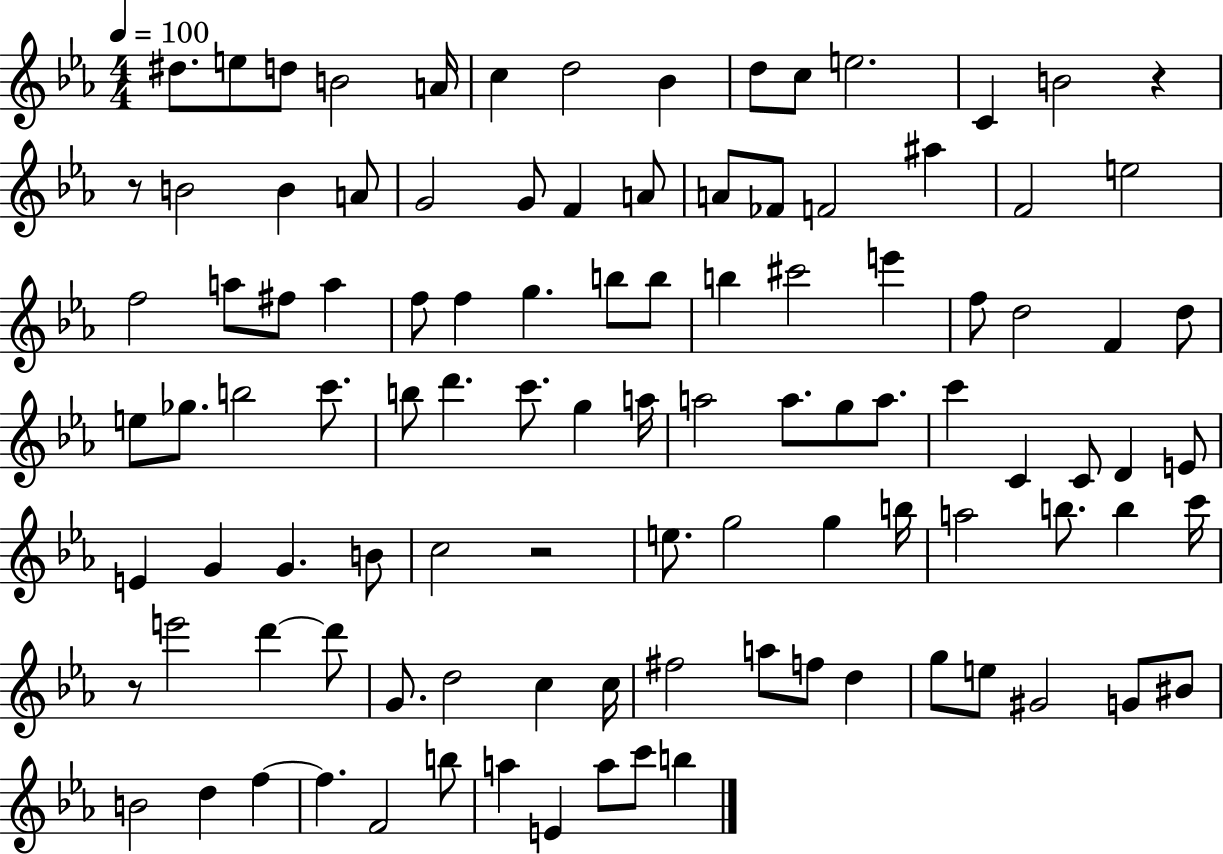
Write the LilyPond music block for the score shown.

{
  \clef treble
  \numericTimeSignature
  \time 4/4
  \key ees \major
  \tempo 4 = 100
  dis''8. e''8 d''8 b'2 a'16 | c''4 d''2 bes'4 | d''8 c''8 e''2. | c'4 b'2 r4 | \break r8 b'2 b'4 a'8 | g'2 g'8 f'4 a'8 | a'8 fes'8 f'2 ais''4 | f'2 e''2 | \break f''2 a''8 fis''8 a''4 | f''8 f''4 g''4. b''8 b''8 | b''4 cis'''2 e'''4 | f''8 d''2 f'4 d''8 | \break e''8 ges''8. b''2 c'''8. | b''8 d'''4. c'''8. g''4 a''16 | a''2 a''8. g''8 a''8. | c'''4 c'4 c'8 d'4 e'8 | \break e'4 g'4 g'4. b'8 | c''2 r2 | e''8. g''2 g''4 b''16 | a''2 b''8. b''4 c'''16 | \break r8 e'''2 d'''4~ d'''8 | g'8. d''2 c''4 c''16 | fis''2 a''8 f''8 d''4 | g''8 e''8 gis'2 g'8 bis'8 | \break b'2 d''4 f''4~ | f''4. f'2 b''8 | a''4 e'4 a''8 c'''8 b''4 | \bar "|."
}